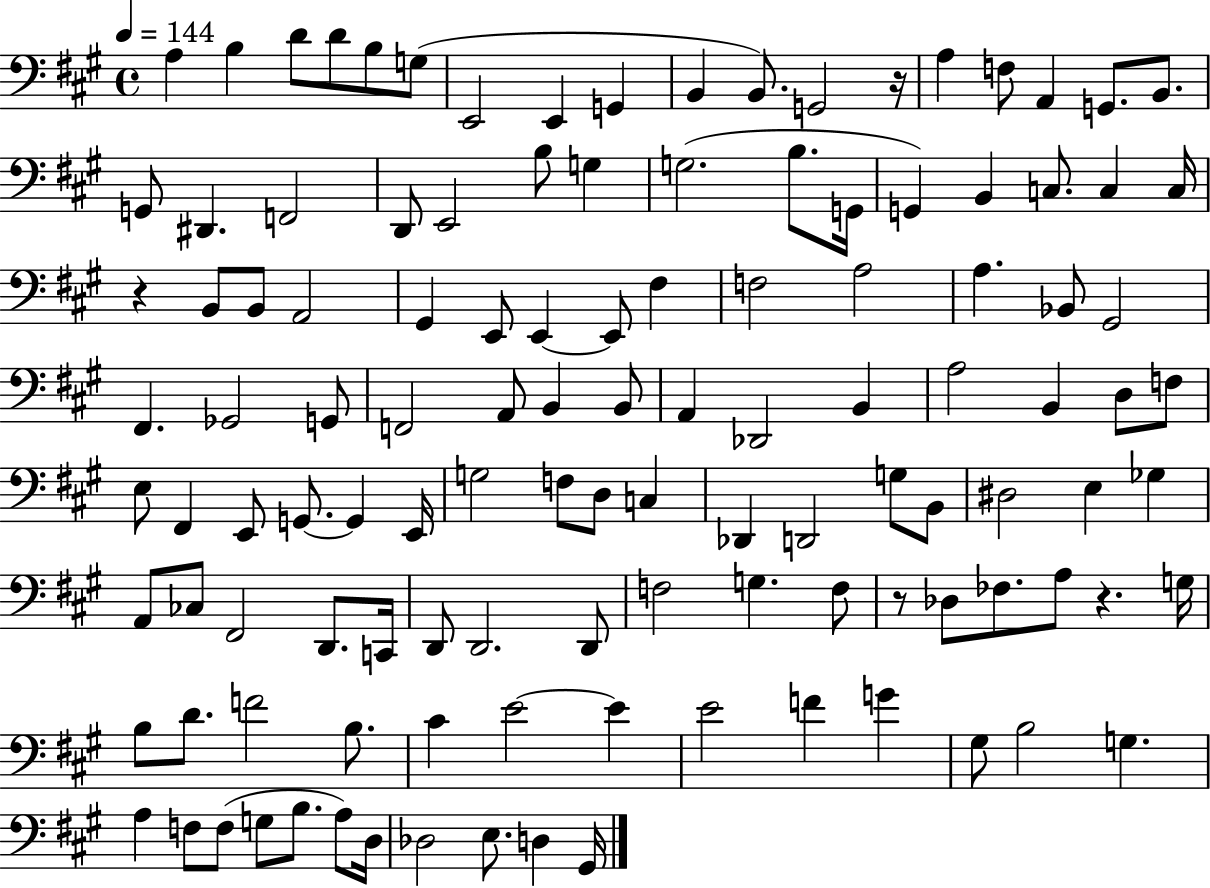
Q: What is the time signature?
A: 4/4